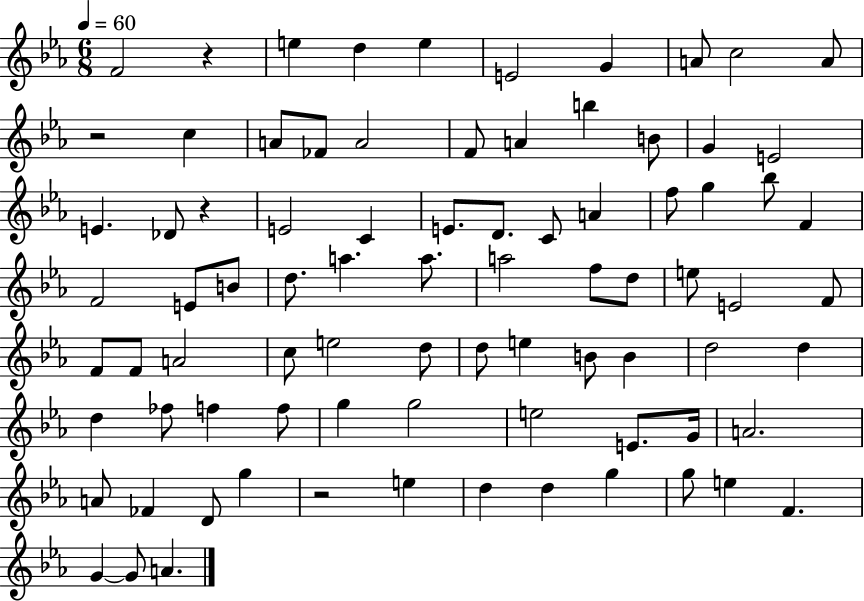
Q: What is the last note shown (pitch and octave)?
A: A4